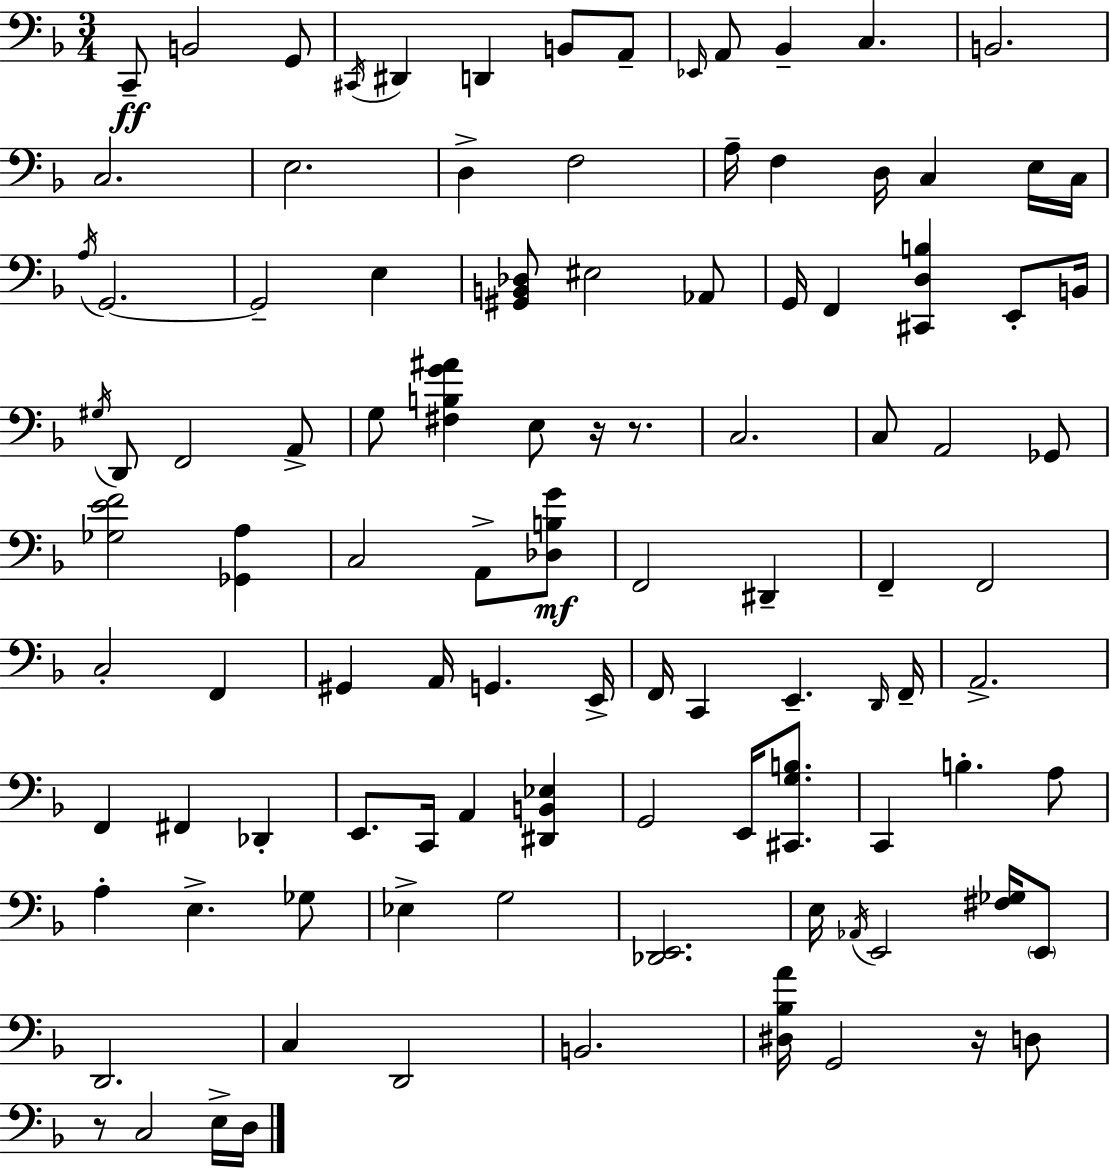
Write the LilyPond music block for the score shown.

{
  \clef bass
  \numericTimeSignature
  \time 3/4
  \key f \major
  c,8--\ff b,2 g,8 | \acciaccatura { cis,16 } dis,4 d,4 b,8 a,8-- | \grace { ees,16 } a,8 bes,4-- c4. | b,2. | \break c2. | e2. | d4-> f2 | a16-- f4 d16 c4 e16 c16 | \break \acciaccatura { a16 } g,2.~ | g,2-- e4 | <gis, b, des>8 eis2 aes,8 | g,16 f,4 <cis, d b>4 e,8-. b,16 | \break \acciaccatura { gis16 } d,8 f,2 a,8-> | g8 <fis b g' ais'>4 e8 r16 r8. | c2. | c8 a,2 ges,8 | \break <ges e' f'>2 <ges, a>4 | c2 a,8-> <des b g'>8\mf | f,2 dis,4-- | f,4-- f,2 | \break c2-. f,4 | gis,4 a,16 g,4. e,16-> | f,16 c,4 e,4.-- \grace { d,16 } f,16-- | a,2.-> | \break f,4 fis,4 des,4-. | e,8. c,16 a,4 <dis, b, ees>4 | g,2 e,16 <cis, g b>8. | c,4 b4.-. a8 | \break a4-. e4.-> ges8 | ees4-> g2 | <des, e,>2. | e16 \acciaccatura { aes,16 } e,2 <fis ges>16 \parenthesize e,8 | \break d,2. | c4 d,2 | b,2. | <dis bes a'>16 g,2 r16 d8 | \break r8 c2 e16-> d16 | \bar "|."
}